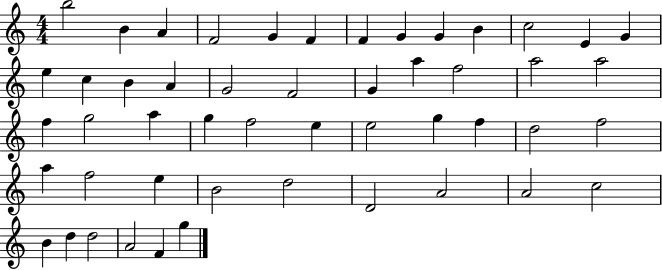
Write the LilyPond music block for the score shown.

{
  \clef treble
  \numericTimeSignature
  \time 4/4
  \key c \major
  b''2 b'4 a'4 | f'2 g'4 f'4 | f'4 g'4 g'4 b'4 | c''2 e'4 g'4 | \break e''4 c''4 b'4 a'4 | g'2 f'2 | g'4 a''4 f''2 | a''2 a''2 | \break f''4 g''2 a''4 | g''4 f''2 e''4 | e''2 g''4 f''4 | d''2 f''2 | \break a''4 f''2 e''4 | b'2 d''2 | d'2 a'2 | a'2 c''2 | \break b'4 d''4 d''2 | a'2 f'4 g''4 | \bar "|."
}